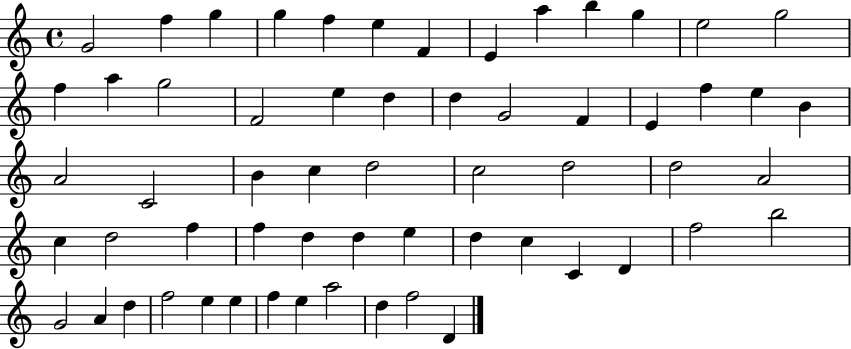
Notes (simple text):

G4/h F5/q G5/q G5/q F5/q E5/q F4/q E4/q A5/q B5/q G5/q E5/h G5/h F5/q A5/q G5/h F4/h E5/q D5/q D5/q G4/h F4/q E4/q F5/q E5/q B4/q A4/h C4/h B4/q C5/q D5/h C5/h D5/h D5/h A4/h C5/q D5/h F5/q F5/q D5/q D5/q E5/q D5/q C5/q C4/q D4/q F5/h B5/h G4/h A4/q D5/q F5/h E5/q E5/q F5/q E5/q A5/h D5/q F5/h D4/q